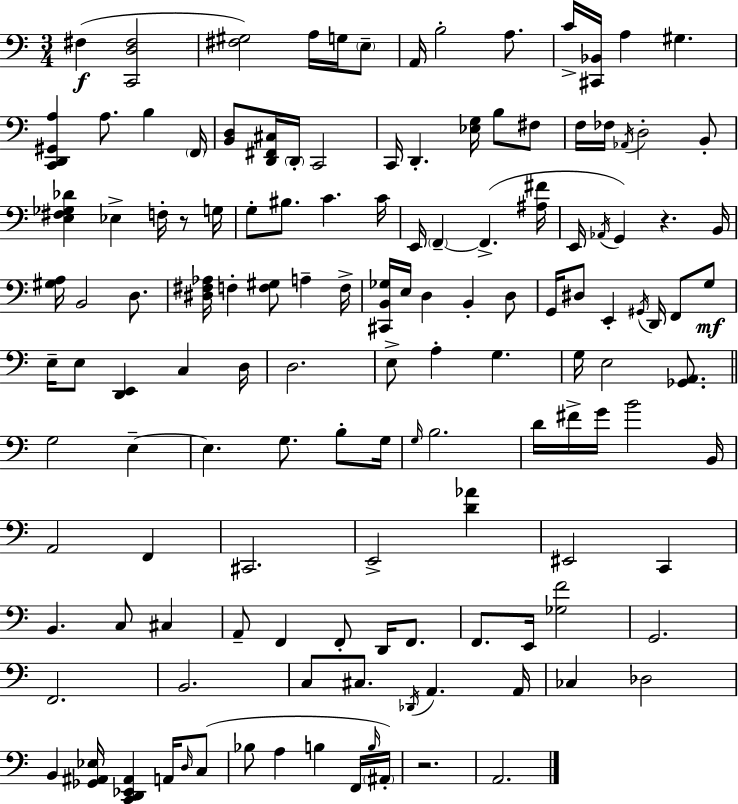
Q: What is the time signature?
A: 3/4